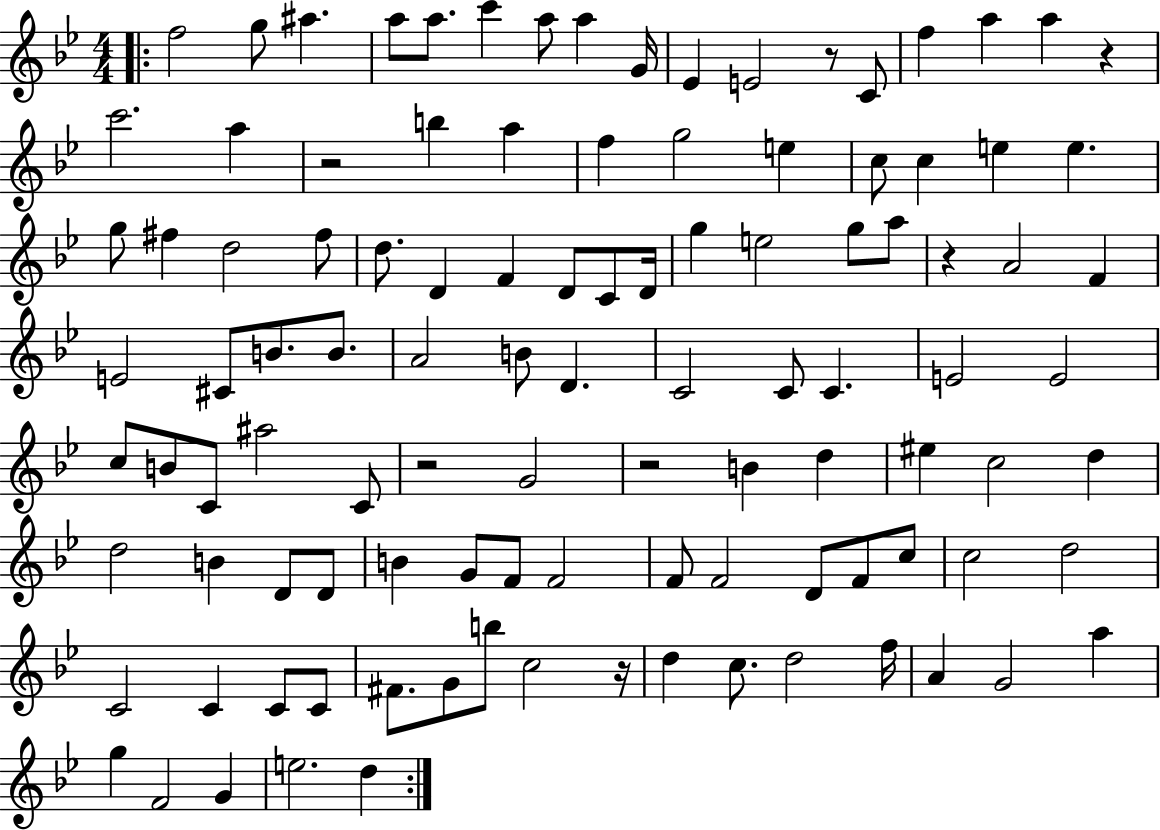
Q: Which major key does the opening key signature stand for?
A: Bb major